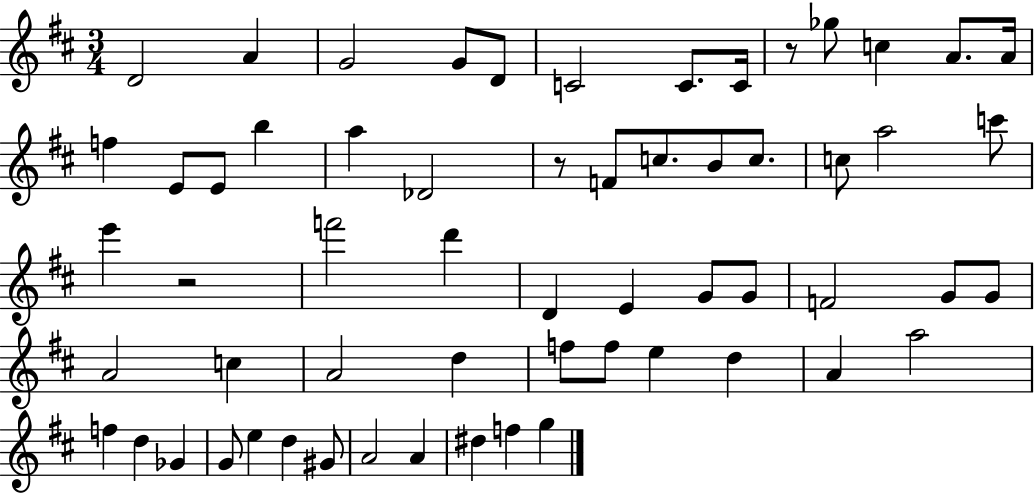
{
  \clef treble
  \numericTimeSignature
  \time 3/4
  \key d \major
  d'2 a'4 | g'2 g'8 d'8 | c'2 c'8. c'16 | r8 ges''8 c''4 a'8. a'16 | \break f''4 e'8 e'8 b''4 | a''4 des'2 | r8 f'8 c''8. b'8 c''8. | c''8 a''2 c'''8 | \break e'''4 r2 | f'''2 d'''4 | d'4 e'4 g'8 g'8 | f'2 g'8 g'8 | \break a'2 c''4 | a'2 d''4 | f''8 f''8 e''4 d''4 | a'4 a''2 | \break f''4 d''4 ges'4 | g'8 e''4 d''4 gis'8 | a'2 a'4 | dis''4 f''4 g''4 | \break \bar "|."
}